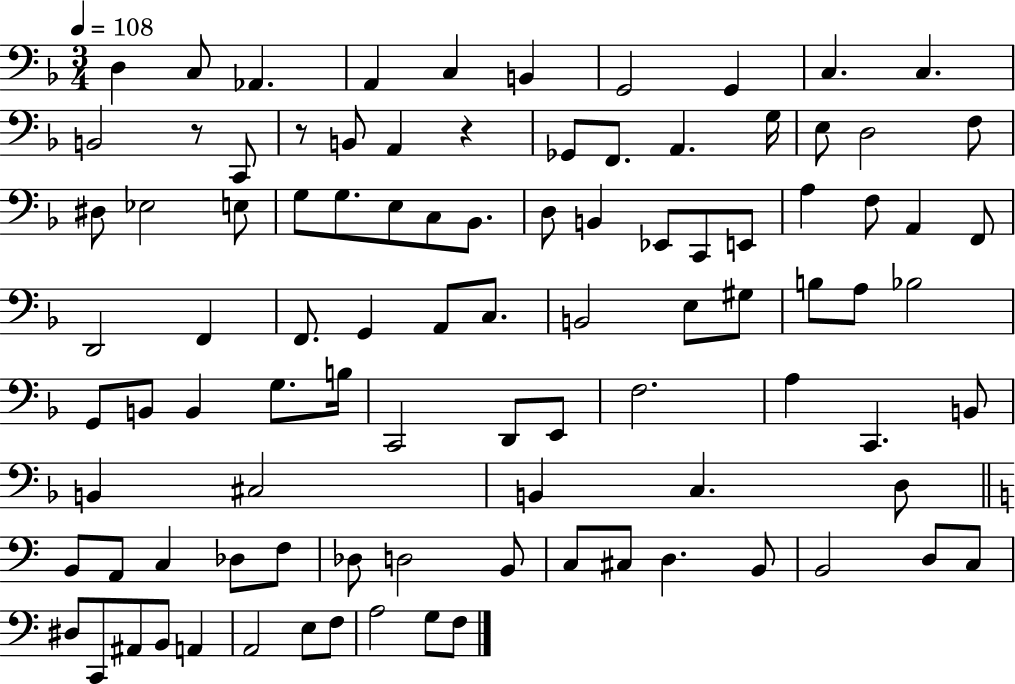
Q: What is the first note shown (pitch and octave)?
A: D3